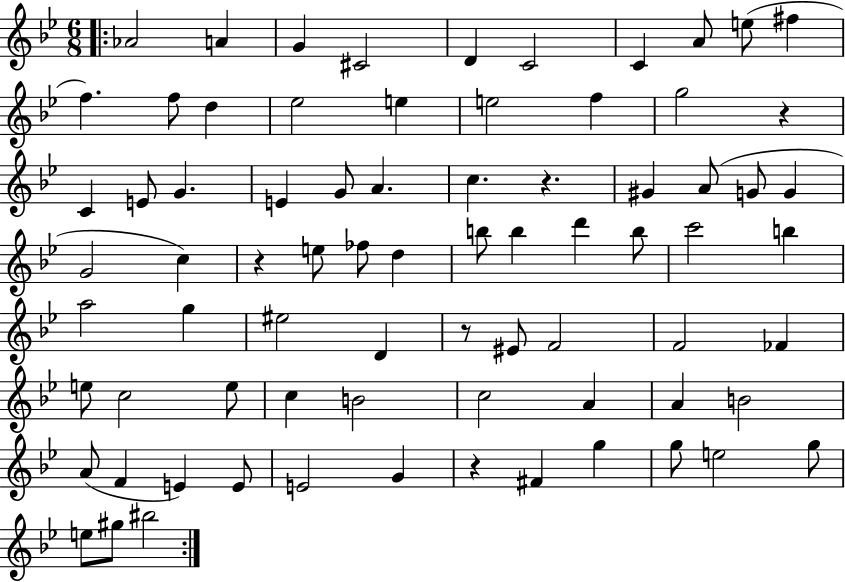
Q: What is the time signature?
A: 6/8